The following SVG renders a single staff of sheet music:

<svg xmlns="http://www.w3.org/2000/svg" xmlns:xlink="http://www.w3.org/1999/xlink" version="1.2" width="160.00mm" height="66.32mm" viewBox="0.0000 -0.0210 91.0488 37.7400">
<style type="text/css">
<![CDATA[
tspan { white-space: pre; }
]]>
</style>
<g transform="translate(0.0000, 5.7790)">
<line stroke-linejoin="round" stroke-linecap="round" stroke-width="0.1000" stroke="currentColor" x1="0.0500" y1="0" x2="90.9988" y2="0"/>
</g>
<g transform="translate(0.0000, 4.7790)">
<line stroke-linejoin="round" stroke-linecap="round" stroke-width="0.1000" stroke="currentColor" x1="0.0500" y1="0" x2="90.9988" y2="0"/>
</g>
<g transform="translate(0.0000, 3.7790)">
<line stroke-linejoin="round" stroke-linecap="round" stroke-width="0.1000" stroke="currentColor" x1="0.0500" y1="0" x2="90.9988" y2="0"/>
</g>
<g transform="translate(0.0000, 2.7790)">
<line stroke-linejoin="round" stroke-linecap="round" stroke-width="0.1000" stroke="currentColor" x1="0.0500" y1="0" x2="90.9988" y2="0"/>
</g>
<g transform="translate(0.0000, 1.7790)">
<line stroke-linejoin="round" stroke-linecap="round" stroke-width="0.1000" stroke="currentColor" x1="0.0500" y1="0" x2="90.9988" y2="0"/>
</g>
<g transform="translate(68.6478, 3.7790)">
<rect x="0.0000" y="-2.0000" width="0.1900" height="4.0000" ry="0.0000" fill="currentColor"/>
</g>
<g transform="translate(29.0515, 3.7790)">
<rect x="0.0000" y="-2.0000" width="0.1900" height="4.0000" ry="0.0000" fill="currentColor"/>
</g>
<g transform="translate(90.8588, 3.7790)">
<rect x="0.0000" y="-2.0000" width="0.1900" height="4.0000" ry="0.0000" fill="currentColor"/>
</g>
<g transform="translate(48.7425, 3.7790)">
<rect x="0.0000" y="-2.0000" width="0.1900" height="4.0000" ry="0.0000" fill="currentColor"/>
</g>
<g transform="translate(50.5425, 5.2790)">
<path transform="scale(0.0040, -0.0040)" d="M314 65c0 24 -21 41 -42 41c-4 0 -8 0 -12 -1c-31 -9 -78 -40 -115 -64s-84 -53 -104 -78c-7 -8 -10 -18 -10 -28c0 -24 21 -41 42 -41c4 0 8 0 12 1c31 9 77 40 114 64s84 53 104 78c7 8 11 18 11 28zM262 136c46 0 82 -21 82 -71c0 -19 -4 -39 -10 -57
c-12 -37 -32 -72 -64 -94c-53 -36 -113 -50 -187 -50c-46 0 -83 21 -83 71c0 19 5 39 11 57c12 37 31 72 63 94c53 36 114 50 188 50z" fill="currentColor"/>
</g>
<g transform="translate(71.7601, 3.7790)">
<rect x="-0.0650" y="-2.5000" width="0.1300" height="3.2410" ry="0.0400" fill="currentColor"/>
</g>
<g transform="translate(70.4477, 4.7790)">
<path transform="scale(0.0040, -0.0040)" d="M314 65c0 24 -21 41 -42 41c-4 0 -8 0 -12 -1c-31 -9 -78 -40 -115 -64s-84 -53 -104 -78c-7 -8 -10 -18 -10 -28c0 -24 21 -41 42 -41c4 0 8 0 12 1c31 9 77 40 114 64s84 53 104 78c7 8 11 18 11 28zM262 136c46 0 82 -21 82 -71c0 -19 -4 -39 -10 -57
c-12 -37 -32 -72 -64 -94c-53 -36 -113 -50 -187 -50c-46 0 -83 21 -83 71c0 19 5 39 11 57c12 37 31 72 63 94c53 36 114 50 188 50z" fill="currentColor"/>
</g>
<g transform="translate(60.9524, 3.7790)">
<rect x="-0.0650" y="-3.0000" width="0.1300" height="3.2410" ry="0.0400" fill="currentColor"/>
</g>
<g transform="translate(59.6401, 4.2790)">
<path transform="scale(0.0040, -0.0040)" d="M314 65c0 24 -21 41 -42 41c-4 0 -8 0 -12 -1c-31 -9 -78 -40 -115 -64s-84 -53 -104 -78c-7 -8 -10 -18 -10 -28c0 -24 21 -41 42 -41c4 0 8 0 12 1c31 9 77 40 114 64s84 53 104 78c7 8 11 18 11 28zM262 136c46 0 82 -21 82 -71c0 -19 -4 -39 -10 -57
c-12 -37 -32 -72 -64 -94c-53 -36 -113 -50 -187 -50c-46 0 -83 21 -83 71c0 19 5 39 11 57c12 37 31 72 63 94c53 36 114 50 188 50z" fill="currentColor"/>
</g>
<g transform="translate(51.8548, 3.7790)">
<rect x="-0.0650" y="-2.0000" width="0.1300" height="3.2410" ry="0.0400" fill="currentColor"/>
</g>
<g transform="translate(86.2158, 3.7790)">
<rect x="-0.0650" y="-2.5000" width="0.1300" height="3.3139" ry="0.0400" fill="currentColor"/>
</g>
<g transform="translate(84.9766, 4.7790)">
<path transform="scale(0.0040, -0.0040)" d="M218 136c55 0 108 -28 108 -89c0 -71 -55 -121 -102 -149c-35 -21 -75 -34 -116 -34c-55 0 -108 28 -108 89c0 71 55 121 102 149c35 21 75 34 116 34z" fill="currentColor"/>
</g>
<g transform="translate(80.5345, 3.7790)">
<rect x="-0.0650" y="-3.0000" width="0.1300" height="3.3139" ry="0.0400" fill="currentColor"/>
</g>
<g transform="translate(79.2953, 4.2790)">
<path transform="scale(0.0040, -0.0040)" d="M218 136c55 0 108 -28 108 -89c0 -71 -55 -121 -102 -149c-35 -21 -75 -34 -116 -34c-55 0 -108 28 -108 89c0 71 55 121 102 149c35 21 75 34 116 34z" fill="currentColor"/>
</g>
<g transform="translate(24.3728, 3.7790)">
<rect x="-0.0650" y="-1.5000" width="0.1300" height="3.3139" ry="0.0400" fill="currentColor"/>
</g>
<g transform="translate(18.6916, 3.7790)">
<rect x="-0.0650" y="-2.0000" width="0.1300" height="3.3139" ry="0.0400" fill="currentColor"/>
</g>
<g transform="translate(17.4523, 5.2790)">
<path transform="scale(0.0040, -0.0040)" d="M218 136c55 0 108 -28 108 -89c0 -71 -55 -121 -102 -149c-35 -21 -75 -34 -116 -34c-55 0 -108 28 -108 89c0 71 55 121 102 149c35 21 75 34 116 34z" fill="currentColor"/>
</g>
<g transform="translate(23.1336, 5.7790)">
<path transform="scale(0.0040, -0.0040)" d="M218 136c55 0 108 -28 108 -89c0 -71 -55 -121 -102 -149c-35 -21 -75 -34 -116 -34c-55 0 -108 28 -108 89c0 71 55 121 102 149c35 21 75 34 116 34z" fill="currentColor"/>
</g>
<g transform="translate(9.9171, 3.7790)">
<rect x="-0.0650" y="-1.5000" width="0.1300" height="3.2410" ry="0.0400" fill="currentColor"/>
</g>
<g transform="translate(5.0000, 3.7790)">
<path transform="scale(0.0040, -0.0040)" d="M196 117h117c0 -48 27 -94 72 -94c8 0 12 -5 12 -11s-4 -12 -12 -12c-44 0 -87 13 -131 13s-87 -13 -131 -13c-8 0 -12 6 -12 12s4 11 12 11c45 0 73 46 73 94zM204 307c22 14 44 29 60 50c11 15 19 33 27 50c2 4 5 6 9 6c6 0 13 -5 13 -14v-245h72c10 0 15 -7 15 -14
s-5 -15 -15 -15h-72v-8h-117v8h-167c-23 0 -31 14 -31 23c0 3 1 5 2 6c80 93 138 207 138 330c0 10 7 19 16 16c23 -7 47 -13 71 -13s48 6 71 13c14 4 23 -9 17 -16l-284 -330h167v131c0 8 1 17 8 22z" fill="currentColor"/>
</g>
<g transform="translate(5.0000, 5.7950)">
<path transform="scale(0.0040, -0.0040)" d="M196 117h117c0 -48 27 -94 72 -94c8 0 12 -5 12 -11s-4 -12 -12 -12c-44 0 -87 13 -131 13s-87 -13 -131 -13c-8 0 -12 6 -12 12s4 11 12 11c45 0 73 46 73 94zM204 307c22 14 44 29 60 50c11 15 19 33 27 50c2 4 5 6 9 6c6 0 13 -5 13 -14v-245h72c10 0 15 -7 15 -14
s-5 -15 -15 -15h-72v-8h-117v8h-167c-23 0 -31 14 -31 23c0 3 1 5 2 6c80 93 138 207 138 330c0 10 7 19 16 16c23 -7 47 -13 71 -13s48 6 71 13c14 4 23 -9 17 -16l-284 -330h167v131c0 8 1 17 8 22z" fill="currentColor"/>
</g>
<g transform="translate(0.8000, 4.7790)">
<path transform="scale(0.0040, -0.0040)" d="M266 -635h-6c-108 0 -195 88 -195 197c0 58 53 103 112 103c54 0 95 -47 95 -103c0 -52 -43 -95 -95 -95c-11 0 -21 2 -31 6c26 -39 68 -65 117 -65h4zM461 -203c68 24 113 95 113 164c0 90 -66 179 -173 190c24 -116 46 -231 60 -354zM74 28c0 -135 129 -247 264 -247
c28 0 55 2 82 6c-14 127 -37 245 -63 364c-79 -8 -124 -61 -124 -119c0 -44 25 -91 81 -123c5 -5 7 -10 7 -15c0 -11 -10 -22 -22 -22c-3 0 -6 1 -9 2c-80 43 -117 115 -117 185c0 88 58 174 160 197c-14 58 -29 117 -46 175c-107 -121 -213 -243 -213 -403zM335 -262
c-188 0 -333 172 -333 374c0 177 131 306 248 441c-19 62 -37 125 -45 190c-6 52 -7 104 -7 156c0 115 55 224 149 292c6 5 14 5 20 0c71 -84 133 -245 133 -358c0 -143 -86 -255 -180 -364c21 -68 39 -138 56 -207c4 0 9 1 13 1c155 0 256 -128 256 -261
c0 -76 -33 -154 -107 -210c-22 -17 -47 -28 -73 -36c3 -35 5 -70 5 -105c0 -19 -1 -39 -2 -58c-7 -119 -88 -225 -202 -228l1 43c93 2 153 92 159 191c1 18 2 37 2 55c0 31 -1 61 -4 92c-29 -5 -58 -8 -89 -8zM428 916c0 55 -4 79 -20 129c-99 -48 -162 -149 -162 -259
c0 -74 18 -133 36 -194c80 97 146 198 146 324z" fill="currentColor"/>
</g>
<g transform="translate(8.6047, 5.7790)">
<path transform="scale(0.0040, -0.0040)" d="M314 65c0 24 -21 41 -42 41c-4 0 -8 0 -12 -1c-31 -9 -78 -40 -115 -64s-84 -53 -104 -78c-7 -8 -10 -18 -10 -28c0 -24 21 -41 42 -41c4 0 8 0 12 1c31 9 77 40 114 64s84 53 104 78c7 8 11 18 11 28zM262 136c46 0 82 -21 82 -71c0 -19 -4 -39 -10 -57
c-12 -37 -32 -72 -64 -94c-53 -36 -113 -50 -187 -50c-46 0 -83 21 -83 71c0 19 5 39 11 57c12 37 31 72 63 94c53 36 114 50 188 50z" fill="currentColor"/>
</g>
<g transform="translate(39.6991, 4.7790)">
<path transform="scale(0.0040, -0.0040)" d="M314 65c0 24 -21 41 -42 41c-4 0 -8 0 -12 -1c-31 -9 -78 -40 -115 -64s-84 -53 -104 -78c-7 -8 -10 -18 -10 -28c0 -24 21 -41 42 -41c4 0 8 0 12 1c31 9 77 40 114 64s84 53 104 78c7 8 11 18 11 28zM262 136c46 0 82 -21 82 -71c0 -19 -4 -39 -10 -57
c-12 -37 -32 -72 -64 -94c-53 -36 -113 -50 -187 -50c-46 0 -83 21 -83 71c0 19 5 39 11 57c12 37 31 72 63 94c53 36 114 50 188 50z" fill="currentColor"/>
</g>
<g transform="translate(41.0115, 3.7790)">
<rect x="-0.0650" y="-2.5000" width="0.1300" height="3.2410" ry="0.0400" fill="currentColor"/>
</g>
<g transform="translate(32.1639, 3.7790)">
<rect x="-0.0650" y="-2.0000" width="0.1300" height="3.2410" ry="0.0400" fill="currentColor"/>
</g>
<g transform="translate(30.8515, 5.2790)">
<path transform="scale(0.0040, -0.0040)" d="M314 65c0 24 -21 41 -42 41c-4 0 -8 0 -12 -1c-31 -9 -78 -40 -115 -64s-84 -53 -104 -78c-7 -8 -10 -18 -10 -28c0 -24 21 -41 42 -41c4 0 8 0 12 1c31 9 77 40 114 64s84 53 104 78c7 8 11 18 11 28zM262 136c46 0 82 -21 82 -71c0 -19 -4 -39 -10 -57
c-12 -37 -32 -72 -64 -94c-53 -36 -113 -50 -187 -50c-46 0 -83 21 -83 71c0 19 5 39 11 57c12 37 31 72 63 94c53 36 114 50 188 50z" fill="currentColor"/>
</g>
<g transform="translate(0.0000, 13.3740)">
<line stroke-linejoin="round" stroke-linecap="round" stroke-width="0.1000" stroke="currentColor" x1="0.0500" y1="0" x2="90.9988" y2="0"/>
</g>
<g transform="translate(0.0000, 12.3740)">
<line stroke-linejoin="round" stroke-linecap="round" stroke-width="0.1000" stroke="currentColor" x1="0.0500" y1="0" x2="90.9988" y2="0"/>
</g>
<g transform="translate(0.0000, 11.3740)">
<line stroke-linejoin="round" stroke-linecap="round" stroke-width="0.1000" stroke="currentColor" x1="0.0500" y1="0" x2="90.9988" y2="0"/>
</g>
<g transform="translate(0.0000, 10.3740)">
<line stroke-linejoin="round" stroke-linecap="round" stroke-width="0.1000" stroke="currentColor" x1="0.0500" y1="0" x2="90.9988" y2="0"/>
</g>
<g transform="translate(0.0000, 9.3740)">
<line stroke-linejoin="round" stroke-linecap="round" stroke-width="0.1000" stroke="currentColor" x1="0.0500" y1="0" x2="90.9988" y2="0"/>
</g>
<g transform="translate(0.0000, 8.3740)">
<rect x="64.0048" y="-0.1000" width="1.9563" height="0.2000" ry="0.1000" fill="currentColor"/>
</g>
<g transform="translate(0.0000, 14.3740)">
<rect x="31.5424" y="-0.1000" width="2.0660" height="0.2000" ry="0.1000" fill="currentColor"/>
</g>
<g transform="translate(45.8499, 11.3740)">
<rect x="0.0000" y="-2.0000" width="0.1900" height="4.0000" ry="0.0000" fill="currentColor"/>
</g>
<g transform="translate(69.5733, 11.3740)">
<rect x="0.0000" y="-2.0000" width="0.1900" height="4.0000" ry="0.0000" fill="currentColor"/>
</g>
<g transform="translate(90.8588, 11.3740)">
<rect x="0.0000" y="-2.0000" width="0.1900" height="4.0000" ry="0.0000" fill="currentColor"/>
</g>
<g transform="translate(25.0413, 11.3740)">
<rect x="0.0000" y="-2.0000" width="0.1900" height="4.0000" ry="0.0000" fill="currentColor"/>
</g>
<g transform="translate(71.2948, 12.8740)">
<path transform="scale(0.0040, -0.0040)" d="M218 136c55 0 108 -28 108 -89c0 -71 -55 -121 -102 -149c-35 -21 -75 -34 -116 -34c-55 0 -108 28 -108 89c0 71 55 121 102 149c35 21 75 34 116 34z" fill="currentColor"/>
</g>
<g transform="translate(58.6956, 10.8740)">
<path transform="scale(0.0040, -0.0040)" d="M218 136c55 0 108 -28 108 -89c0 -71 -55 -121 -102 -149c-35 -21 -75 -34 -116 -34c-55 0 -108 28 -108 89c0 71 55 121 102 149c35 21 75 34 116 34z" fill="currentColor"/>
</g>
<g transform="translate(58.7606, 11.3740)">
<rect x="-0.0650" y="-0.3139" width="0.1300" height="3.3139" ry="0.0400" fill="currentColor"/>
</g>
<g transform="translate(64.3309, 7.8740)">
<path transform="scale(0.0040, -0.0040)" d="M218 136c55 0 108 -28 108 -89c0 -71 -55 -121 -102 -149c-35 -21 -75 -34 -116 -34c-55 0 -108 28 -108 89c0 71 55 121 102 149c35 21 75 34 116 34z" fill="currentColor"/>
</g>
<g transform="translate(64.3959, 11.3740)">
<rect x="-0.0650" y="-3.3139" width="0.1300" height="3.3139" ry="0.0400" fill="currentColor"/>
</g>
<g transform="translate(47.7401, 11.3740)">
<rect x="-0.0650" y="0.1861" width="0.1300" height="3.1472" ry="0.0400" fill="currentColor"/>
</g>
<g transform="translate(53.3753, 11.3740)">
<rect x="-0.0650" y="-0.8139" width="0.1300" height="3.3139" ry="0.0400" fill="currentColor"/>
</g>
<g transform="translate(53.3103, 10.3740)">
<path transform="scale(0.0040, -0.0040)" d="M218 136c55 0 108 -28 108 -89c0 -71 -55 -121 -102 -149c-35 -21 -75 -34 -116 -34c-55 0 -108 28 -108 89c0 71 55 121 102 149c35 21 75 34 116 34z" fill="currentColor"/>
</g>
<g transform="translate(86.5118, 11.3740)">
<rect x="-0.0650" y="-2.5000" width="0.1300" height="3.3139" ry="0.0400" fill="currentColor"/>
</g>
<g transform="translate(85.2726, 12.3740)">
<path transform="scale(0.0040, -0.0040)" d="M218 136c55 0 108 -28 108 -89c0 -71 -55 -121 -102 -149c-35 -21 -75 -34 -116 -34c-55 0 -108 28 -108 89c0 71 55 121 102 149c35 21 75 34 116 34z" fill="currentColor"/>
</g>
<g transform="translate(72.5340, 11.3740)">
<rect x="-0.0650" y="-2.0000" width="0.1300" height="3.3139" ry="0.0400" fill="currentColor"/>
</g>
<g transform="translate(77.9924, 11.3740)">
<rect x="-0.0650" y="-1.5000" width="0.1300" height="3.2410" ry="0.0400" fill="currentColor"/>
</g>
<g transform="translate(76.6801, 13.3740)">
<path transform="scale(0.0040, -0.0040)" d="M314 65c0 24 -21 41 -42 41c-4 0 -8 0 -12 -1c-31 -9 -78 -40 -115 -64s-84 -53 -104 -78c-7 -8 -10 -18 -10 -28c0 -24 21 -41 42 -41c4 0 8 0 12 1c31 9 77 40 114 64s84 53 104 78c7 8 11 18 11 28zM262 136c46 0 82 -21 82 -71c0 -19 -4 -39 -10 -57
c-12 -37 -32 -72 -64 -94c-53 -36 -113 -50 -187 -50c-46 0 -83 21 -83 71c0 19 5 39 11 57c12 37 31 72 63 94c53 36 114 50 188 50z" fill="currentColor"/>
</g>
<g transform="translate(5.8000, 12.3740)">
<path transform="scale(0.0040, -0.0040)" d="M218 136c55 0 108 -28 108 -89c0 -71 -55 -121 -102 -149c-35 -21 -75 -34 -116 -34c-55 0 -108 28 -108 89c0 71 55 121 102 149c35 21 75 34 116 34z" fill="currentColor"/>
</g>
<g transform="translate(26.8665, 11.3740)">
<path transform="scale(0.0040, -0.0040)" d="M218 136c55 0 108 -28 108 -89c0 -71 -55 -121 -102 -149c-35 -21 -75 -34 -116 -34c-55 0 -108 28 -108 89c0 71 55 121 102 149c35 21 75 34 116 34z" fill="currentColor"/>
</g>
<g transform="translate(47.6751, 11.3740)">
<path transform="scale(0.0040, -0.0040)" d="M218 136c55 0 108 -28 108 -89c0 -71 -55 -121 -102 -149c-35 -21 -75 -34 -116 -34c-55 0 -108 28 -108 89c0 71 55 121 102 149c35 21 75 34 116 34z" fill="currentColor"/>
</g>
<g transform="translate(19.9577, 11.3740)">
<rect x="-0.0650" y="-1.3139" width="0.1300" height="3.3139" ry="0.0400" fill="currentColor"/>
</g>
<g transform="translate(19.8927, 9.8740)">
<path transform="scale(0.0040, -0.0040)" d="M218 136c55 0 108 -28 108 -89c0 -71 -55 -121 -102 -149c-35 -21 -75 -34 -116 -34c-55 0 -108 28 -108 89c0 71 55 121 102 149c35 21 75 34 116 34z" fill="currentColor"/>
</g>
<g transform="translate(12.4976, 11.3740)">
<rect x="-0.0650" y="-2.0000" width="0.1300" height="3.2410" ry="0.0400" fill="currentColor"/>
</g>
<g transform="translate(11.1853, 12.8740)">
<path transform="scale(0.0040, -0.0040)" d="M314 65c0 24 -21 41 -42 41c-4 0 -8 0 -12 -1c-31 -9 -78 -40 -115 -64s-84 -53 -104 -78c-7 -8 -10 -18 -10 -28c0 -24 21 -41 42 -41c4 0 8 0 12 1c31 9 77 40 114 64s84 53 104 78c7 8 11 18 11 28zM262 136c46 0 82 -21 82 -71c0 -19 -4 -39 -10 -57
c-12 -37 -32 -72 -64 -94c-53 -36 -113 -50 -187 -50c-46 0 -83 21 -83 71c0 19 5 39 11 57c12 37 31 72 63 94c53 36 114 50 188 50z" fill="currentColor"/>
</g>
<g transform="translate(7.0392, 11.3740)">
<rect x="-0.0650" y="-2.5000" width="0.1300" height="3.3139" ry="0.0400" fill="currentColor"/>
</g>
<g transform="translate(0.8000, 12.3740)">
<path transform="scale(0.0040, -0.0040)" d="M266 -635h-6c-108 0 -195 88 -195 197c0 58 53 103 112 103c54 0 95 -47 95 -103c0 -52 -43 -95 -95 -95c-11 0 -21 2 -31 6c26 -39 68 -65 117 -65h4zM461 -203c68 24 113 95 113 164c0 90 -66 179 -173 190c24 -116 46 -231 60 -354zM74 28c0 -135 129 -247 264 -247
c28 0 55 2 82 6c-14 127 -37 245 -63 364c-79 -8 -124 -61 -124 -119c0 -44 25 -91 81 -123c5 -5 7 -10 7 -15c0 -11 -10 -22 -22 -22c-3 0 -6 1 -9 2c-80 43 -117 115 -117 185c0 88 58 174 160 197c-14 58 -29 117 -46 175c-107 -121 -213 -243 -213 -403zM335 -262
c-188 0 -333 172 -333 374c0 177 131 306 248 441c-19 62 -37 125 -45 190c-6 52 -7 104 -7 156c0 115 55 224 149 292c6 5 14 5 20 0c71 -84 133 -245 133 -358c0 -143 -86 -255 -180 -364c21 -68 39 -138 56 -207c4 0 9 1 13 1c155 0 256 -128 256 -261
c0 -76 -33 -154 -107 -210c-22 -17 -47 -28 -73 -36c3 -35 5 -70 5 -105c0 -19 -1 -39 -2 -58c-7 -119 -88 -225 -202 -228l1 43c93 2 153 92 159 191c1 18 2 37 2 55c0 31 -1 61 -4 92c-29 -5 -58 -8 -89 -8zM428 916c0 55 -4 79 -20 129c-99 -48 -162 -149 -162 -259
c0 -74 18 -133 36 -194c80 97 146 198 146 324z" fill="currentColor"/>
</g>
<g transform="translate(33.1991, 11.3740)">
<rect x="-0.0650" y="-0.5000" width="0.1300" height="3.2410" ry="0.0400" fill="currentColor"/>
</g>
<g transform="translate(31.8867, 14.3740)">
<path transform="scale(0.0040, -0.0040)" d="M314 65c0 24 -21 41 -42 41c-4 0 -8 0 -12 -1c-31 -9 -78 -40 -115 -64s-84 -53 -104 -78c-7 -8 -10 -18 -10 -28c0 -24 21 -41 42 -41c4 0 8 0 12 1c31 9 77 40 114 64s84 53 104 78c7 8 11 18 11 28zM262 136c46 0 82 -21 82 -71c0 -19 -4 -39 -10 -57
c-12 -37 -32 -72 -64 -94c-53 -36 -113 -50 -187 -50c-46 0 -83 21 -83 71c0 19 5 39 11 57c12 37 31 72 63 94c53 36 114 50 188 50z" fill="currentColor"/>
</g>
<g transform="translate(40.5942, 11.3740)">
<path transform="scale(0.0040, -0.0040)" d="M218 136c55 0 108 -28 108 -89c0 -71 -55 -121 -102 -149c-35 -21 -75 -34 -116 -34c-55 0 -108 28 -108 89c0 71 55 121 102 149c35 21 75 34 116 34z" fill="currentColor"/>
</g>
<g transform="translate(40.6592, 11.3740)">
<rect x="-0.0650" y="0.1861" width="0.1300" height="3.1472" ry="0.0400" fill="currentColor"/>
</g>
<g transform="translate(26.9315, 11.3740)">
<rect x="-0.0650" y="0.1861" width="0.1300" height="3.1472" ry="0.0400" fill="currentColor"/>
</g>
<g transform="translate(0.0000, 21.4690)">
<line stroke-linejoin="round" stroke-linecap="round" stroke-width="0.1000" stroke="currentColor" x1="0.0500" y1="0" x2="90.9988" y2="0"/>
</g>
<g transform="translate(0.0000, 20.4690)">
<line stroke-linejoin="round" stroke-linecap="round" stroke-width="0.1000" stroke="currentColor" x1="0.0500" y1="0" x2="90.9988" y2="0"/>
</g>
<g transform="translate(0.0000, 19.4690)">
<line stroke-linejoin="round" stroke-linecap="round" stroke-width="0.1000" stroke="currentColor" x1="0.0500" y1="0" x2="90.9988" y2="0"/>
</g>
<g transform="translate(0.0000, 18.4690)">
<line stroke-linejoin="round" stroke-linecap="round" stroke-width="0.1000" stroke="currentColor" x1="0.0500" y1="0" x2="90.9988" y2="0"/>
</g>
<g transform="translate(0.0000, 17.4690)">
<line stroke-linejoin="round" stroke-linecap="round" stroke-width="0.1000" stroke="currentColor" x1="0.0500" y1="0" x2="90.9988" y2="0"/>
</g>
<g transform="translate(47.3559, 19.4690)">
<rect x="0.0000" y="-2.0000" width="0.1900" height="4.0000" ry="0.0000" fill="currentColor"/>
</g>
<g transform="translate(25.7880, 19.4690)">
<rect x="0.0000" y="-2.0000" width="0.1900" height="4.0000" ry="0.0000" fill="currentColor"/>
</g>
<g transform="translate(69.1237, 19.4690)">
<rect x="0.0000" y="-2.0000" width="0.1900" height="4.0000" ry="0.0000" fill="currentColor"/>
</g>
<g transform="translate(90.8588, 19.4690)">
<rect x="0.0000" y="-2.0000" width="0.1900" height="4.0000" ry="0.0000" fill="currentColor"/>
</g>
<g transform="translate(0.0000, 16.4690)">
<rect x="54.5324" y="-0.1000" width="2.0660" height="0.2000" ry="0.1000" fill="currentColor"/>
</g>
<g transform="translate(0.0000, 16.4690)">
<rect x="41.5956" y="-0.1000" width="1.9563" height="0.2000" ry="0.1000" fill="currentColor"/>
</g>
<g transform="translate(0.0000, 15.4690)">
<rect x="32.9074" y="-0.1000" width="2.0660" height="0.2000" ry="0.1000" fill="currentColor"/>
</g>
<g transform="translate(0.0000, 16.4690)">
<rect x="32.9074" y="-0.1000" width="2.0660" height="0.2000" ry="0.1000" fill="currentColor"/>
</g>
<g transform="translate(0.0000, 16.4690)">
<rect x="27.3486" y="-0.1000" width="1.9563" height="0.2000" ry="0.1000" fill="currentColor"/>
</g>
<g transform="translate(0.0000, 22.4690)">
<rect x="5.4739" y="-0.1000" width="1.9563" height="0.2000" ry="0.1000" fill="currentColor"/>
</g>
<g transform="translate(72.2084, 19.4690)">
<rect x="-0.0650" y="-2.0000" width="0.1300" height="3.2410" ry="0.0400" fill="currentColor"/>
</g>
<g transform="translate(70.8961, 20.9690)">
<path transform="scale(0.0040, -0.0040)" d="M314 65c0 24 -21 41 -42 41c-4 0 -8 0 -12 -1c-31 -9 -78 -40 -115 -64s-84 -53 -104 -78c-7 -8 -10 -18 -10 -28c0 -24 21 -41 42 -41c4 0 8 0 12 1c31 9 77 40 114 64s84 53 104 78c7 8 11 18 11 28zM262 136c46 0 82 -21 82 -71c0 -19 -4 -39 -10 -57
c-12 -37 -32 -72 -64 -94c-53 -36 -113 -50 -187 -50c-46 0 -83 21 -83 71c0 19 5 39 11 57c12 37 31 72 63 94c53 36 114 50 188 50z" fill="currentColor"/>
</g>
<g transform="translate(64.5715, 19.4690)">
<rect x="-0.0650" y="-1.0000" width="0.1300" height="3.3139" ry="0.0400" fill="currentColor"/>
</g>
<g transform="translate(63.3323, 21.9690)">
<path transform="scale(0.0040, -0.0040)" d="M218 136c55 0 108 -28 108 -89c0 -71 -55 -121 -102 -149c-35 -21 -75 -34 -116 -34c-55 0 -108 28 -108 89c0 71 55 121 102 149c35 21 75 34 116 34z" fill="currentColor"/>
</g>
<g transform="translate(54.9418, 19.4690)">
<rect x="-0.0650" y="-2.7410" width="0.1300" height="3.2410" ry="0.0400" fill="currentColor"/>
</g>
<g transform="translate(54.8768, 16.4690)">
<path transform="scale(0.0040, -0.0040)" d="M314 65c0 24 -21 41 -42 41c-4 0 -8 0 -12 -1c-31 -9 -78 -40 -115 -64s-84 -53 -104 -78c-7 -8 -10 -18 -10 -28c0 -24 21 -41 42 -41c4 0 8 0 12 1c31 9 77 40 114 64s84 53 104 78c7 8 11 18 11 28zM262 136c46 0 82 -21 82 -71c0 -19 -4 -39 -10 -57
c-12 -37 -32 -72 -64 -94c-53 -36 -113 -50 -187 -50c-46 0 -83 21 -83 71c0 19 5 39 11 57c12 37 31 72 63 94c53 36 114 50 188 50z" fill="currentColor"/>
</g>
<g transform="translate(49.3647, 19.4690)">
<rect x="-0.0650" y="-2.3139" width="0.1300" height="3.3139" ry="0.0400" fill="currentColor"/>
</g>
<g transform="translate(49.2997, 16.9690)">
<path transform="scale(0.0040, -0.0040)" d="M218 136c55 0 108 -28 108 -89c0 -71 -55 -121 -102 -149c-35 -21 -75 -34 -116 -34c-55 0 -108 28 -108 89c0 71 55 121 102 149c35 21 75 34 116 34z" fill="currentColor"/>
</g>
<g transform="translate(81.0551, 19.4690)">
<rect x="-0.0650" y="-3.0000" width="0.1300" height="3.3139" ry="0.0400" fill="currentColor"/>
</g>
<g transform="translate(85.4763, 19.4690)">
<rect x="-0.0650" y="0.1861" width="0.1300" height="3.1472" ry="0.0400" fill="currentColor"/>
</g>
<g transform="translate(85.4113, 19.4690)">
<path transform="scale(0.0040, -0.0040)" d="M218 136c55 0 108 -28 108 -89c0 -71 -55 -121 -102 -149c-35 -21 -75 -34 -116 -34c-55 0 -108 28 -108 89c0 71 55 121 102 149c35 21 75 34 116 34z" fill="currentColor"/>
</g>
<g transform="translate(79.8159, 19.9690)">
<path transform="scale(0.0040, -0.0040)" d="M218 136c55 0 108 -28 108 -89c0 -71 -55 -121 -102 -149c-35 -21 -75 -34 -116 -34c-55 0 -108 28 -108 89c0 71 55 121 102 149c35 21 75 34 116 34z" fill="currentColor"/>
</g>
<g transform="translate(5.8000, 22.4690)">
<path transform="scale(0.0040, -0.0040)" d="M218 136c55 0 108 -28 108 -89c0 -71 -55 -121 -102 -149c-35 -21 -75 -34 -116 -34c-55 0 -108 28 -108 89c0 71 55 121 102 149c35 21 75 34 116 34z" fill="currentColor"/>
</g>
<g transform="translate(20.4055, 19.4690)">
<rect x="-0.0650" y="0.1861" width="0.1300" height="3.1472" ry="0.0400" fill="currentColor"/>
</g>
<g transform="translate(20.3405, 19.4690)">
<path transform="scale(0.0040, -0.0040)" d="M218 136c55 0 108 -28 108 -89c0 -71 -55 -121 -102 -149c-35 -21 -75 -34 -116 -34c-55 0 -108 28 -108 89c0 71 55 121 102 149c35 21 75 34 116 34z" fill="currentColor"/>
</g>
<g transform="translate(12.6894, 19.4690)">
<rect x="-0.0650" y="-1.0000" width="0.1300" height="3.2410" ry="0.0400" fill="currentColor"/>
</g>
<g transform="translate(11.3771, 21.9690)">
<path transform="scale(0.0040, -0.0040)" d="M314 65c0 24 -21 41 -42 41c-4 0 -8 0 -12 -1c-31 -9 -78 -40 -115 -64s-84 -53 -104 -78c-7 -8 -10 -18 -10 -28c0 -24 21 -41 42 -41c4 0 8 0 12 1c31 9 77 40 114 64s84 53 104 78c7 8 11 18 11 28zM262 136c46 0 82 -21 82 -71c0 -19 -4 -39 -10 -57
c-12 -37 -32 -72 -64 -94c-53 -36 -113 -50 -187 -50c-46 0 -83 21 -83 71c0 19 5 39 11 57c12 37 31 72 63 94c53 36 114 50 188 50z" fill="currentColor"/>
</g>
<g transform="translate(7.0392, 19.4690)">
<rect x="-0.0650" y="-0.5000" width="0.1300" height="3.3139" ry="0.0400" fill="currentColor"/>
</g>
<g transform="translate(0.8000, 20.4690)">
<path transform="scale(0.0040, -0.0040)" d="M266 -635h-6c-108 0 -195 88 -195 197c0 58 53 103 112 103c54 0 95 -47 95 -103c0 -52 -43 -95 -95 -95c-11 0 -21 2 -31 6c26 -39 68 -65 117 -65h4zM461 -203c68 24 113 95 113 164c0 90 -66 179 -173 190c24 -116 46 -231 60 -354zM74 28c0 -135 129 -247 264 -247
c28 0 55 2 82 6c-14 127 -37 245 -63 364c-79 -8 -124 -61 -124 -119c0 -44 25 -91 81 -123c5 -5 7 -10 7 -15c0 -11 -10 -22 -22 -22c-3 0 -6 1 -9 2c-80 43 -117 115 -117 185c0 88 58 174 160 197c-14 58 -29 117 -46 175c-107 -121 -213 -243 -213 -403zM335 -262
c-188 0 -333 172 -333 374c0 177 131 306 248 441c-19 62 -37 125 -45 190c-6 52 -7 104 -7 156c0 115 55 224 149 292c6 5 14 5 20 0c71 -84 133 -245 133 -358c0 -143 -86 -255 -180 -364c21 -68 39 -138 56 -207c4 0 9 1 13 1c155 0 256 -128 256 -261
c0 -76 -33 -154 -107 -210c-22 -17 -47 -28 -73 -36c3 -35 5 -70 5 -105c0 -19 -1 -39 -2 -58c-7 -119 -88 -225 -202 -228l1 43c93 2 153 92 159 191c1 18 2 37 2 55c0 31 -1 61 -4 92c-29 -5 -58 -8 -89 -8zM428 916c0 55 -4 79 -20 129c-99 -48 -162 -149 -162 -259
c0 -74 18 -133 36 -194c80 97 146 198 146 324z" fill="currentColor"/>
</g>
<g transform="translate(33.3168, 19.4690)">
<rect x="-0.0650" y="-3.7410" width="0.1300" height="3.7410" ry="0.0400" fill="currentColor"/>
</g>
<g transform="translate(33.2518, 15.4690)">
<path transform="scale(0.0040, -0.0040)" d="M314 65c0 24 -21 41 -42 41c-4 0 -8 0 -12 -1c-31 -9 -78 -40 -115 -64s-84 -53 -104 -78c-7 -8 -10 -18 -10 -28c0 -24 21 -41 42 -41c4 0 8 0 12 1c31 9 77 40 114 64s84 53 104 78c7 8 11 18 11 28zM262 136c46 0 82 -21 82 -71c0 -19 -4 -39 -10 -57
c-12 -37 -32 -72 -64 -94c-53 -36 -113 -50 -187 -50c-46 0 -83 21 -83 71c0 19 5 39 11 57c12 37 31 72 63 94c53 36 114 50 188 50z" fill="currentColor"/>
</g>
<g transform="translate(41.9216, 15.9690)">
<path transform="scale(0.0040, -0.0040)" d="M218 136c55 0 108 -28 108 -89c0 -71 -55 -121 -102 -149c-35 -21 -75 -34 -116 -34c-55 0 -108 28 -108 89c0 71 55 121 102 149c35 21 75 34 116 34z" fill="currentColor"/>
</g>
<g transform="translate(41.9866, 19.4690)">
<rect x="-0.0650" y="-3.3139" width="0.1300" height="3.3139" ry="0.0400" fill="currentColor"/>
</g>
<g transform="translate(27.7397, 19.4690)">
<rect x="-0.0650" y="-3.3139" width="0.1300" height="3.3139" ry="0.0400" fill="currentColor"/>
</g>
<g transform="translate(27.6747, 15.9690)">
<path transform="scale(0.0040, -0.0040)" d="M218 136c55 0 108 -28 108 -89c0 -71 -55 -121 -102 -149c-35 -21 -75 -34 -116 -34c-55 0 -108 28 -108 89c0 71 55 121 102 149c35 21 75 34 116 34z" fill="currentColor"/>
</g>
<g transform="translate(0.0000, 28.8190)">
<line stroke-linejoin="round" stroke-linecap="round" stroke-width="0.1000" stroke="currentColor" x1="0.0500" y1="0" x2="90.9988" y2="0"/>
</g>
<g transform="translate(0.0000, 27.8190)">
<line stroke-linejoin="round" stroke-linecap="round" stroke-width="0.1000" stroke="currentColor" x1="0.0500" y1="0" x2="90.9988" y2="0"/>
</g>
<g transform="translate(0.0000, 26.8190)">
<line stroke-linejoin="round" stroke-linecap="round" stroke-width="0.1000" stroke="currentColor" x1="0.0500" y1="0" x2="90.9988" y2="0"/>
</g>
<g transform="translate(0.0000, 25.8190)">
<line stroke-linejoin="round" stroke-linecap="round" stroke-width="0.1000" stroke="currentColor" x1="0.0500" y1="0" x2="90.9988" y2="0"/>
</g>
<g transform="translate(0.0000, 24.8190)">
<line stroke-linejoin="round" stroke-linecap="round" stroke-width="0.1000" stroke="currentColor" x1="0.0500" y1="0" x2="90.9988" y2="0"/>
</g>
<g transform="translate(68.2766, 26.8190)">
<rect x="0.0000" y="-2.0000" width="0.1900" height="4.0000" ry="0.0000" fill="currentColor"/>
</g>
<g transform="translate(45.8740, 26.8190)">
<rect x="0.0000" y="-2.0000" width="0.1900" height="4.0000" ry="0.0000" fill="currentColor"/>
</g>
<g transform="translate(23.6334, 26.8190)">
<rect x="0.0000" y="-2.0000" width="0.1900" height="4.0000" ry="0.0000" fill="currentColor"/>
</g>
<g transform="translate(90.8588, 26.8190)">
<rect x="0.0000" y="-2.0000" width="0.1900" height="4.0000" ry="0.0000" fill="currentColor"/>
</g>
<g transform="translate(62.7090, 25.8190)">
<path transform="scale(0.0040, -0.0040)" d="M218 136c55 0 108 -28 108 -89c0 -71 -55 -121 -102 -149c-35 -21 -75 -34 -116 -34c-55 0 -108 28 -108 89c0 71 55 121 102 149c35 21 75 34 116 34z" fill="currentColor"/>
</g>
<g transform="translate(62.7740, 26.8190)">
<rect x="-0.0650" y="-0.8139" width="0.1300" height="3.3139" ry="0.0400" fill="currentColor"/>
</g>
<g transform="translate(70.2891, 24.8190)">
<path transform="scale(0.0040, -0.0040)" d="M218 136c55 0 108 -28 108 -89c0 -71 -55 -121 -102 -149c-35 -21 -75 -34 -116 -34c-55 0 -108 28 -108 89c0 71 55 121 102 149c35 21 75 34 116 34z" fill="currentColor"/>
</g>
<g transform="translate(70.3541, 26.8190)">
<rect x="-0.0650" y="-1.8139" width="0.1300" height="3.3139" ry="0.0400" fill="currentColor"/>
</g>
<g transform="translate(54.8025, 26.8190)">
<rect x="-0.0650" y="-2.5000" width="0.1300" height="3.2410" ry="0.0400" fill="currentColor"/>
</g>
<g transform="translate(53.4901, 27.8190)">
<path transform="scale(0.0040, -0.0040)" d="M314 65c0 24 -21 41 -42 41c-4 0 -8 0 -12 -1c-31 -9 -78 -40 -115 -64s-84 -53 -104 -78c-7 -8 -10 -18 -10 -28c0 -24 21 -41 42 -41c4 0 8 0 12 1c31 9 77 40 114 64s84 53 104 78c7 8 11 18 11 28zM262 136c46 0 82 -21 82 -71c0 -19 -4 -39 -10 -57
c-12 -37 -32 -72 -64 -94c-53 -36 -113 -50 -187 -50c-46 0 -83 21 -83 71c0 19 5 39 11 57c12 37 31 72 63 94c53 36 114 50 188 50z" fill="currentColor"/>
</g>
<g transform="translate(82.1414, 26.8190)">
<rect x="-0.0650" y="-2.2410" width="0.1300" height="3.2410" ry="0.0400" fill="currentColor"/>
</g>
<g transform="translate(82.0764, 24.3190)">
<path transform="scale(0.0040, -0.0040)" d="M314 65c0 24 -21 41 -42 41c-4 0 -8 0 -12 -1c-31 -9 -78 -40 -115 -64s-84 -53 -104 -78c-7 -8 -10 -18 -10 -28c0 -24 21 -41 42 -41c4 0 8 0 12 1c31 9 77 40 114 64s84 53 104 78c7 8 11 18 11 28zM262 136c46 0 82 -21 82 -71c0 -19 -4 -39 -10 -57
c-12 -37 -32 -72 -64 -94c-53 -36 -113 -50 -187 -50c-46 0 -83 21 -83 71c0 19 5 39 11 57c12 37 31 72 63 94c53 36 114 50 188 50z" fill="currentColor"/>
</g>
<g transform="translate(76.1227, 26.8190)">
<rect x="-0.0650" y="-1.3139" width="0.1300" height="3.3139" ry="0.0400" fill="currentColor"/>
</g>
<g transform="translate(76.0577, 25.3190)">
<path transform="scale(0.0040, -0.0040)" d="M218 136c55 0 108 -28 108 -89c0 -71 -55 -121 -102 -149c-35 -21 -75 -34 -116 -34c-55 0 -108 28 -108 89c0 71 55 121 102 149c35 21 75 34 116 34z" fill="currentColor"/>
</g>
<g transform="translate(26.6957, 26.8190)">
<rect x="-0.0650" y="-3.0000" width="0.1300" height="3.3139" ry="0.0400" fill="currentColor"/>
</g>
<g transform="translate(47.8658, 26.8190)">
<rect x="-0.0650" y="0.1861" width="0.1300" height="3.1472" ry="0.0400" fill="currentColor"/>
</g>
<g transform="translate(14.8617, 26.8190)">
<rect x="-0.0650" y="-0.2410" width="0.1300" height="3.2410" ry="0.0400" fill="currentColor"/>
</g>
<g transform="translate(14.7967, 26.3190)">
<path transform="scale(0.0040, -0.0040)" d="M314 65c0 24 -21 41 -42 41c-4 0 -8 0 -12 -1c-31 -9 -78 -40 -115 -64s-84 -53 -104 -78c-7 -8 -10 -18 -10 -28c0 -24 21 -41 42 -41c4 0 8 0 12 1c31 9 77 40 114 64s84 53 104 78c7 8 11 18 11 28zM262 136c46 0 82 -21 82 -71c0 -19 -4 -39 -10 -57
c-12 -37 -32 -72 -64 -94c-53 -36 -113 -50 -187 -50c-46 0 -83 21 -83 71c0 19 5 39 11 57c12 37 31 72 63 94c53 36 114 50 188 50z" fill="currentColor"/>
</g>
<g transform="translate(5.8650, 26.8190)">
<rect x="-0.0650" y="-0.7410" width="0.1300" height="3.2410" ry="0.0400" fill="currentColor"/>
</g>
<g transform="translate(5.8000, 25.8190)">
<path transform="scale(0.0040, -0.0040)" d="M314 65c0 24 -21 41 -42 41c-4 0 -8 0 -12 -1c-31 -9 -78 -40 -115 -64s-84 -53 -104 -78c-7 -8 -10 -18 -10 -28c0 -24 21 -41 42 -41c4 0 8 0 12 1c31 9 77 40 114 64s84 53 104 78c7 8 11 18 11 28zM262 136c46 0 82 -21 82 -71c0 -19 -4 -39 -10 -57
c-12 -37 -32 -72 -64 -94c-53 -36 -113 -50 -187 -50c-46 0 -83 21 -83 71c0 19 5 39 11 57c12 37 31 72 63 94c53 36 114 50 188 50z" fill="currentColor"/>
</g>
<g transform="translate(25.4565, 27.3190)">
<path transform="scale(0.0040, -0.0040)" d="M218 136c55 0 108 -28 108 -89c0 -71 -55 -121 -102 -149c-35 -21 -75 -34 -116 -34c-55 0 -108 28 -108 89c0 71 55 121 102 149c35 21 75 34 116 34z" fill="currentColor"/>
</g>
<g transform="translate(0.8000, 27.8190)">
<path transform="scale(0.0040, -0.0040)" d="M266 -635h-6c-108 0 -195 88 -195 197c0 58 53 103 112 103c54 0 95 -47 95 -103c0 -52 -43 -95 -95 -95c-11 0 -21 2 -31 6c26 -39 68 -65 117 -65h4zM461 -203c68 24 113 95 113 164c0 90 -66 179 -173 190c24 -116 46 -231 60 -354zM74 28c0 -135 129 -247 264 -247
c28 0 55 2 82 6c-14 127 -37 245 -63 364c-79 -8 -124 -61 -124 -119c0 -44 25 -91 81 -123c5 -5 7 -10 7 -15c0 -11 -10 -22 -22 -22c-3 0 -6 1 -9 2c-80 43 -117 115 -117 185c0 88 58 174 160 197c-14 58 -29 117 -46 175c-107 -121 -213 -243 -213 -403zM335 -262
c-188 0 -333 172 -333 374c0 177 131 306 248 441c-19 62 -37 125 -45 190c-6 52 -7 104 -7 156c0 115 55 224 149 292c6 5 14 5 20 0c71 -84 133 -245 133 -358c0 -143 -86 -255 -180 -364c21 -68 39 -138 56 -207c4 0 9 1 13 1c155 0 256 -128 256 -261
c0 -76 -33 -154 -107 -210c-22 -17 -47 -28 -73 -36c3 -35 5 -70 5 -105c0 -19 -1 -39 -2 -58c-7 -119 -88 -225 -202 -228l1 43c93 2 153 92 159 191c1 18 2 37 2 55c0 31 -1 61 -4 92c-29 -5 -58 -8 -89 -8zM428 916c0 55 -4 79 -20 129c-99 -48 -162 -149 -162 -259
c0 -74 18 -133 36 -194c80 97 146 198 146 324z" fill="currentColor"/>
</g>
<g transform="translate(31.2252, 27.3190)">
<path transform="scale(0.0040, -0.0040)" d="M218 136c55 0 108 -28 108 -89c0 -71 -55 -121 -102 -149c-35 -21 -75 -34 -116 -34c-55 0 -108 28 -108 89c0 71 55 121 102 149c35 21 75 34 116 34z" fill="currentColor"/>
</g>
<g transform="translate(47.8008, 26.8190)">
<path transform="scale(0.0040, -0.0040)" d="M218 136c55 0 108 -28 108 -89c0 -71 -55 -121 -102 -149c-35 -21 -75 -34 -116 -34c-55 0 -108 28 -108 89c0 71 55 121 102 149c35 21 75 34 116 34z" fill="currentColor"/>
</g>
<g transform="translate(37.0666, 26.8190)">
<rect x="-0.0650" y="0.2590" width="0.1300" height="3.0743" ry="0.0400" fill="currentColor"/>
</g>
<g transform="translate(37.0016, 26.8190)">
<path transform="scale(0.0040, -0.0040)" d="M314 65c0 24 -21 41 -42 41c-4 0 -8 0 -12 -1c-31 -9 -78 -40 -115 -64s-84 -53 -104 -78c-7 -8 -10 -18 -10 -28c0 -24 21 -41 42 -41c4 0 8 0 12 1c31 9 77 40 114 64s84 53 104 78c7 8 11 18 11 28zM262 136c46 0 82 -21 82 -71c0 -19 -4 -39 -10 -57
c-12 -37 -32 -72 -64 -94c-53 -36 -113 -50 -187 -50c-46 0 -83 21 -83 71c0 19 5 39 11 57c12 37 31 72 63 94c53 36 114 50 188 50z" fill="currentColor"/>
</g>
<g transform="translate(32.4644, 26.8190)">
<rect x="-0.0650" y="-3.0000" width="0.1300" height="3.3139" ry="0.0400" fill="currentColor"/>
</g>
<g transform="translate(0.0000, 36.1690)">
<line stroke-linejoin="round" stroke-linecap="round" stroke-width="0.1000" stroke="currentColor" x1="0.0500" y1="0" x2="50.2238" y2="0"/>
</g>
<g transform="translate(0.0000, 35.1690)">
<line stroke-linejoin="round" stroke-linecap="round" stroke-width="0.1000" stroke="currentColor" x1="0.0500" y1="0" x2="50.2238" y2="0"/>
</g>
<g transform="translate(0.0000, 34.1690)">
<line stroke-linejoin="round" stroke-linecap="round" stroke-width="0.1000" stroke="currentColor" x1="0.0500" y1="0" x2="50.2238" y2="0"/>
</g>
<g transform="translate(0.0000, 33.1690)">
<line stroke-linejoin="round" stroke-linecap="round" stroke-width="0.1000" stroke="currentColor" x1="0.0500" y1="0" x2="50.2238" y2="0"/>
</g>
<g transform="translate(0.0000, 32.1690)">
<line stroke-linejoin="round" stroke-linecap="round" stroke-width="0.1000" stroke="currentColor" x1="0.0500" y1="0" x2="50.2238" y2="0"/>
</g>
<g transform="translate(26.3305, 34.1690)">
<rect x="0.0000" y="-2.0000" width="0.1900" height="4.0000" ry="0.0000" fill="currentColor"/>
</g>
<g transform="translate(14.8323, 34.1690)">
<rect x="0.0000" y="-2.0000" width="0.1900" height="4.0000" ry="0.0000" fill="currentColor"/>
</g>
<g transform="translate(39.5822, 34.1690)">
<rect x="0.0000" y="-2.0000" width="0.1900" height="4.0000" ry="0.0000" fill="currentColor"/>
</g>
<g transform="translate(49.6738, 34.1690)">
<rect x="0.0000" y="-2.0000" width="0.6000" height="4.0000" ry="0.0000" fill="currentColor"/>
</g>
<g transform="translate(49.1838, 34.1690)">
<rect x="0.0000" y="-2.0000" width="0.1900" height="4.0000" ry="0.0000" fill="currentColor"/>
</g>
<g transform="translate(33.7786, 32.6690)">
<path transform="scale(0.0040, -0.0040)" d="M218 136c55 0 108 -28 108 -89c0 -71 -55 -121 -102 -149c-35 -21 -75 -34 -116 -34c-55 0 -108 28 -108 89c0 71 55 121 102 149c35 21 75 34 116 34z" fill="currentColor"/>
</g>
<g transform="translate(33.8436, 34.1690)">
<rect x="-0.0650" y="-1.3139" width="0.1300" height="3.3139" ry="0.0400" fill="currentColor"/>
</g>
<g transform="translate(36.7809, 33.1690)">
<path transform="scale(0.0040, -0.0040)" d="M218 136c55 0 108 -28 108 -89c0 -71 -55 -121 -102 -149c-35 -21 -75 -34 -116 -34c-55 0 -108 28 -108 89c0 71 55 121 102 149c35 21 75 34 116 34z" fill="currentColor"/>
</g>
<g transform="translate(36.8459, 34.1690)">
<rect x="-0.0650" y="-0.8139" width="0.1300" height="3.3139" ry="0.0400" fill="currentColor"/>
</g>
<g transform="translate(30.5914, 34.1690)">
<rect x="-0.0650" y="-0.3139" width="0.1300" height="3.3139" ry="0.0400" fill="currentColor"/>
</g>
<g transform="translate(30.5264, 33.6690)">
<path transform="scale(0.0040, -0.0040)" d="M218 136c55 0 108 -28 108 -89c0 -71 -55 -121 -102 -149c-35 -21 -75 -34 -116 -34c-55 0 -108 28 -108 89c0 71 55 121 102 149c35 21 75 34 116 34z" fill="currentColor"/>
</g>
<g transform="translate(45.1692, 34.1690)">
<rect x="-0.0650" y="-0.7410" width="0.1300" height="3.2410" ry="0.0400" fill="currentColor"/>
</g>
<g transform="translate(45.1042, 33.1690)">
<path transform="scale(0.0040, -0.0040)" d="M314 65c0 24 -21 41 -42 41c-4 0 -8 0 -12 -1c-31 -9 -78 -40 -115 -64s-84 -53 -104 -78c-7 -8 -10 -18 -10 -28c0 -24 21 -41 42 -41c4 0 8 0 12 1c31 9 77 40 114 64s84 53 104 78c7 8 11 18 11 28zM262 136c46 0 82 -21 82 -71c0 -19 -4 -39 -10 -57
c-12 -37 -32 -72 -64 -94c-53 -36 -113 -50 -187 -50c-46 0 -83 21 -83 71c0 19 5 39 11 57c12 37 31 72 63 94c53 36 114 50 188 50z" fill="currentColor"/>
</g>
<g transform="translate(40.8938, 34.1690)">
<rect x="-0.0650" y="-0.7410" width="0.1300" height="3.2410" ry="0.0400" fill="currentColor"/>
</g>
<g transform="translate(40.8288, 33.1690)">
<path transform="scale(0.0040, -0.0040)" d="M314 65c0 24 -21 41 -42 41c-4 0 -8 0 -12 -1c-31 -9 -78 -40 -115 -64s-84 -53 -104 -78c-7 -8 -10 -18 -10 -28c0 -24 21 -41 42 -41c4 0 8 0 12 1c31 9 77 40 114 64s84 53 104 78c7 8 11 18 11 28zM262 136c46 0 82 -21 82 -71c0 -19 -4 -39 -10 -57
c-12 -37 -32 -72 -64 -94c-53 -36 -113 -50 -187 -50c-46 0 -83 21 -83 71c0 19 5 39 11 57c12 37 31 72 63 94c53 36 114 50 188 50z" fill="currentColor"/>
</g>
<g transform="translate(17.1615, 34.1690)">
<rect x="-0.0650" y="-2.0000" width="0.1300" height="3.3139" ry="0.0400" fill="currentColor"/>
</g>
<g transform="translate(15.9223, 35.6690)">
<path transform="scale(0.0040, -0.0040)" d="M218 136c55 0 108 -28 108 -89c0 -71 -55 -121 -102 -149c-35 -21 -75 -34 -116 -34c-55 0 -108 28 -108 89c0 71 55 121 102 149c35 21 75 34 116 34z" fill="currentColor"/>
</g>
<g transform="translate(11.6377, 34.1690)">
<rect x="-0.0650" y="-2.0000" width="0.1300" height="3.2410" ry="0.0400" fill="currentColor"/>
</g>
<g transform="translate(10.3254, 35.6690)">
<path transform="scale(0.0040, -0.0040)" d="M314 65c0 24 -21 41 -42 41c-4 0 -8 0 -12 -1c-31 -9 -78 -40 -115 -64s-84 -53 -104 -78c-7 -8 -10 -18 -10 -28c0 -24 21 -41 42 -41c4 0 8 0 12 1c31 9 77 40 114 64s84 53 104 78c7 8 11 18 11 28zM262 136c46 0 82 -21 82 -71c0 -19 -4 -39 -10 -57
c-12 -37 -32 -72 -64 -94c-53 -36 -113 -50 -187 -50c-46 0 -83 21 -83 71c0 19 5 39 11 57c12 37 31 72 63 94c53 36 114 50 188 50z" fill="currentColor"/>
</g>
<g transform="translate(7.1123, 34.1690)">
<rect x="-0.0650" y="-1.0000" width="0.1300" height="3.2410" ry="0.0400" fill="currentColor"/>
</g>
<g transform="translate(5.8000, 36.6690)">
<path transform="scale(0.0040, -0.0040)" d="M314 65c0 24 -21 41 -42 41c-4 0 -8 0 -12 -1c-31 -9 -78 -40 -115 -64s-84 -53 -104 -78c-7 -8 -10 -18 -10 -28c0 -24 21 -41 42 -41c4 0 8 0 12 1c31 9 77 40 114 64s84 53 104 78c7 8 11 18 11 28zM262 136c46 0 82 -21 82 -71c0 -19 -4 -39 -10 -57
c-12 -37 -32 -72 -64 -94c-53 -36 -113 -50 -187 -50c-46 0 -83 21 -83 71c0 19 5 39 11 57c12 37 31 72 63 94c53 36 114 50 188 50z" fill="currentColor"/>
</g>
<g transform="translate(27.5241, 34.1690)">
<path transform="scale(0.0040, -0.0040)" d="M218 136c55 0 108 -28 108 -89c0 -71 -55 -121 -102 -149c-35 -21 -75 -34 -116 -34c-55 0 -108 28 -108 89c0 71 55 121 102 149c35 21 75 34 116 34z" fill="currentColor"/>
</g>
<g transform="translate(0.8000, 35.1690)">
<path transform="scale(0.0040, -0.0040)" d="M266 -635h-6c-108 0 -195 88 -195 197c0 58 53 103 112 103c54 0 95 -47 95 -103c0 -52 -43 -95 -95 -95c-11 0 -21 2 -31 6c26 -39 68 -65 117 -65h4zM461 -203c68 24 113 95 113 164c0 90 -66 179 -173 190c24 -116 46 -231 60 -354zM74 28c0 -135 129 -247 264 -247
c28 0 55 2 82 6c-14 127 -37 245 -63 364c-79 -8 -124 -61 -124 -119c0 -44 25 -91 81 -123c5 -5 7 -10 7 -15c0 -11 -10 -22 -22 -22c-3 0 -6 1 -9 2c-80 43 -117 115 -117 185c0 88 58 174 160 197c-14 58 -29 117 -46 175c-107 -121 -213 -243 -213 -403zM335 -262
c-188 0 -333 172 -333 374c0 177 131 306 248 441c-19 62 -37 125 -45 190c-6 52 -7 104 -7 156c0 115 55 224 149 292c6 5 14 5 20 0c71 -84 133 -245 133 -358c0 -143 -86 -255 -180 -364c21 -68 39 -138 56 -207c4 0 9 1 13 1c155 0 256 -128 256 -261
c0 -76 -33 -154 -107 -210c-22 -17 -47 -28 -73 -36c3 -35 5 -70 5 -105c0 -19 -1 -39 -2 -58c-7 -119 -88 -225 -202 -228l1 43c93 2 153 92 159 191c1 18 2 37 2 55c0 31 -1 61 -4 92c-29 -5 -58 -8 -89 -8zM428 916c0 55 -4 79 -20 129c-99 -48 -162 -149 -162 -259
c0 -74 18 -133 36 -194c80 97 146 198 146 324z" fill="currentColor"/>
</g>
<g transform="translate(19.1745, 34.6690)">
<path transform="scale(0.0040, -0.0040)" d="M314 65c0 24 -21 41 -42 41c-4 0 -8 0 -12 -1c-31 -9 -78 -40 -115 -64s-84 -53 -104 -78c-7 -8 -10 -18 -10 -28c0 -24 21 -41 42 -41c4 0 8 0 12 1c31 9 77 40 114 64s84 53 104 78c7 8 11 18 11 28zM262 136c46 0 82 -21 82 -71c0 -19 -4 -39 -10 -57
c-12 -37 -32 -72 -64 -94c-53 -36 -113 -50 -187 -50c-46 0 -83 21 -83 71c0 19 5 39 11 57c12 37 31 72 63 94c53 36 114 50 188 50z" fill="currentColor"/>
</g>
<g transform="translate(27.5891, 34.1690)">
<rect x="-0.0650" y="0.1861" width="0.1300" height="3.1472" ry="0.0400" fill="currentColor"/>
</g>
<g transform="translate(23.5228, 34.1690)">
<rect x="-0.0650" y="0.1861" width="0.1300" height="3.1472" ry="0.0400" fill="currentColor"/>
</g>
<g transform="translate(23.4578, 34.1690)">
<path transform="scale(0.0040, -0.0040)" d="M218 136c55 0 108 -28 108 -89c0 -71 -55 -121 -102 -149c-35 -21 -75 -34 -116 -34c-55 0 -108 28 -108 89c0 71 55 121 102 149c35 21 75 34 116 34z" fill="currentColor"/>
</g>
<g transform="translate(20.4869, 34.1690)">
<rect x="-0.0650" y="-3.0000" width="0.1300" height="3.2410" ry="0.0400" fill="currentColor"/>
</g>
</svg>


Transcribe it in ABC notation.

X:1
T:
M:4/4
L:1/8
K:C
E4 F2 E2 | F4 G4 | F4 A4 | G4 A2 G2 |
G2 F4 e2 | B2 C4 B2 | B2 d2 c2 b2 | F2 E4 G2 |
C2 D4 B2 | b2 c'4 b2 | g2 a4 D2 | F4 A2 B2 |
d4 c4 | A2 A2 B4 | B2 G4 d2 | f2 e2 g4 |
D4 F4 | F2 A4 B2 | B2 c2 e2 d2 | d4 d4 |]